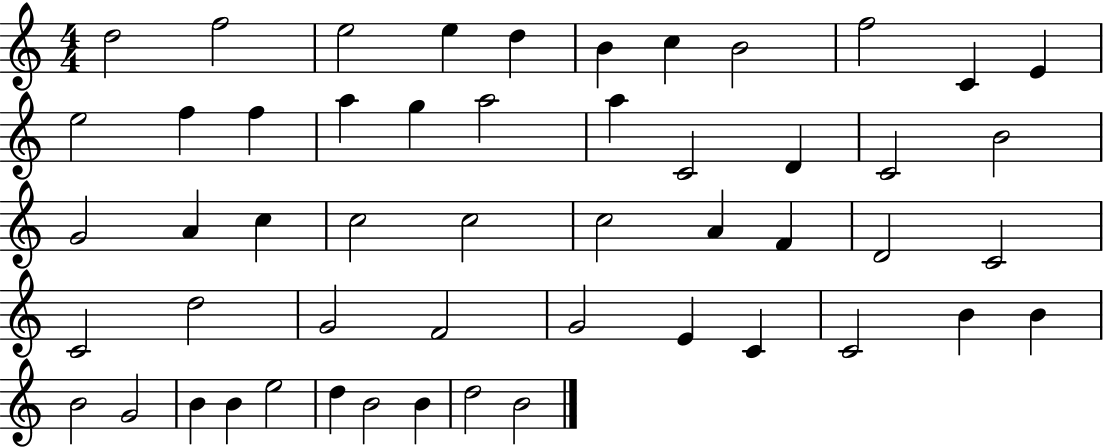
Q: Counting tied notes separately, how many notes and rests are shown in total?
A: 52